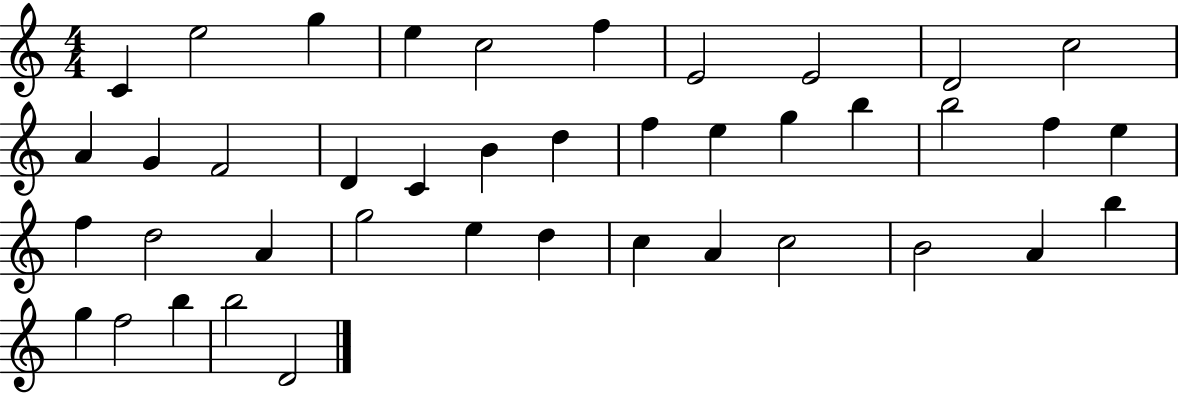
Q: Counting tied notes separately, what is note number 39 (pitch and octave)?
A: B5